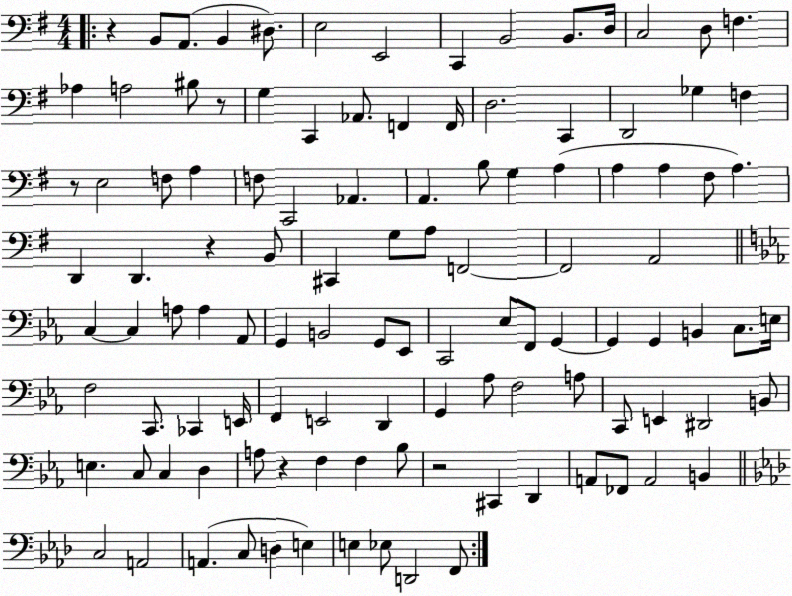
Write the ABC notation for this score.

X:1
T:
M:4/4
L:1/8
K:G clef=bass
|: z2 B,, (A,,3/2 B,,2 ^D,3/2) | E,4 E,,4 | C,,2 B,,4 B,,3/2 D,/2 | C,4 D, =F,3 |
_A,2 =A,4 ^B, z | G,2 C,,2 _A,,3/2 =F,,2 =F,,/2 | D,6 C,,2 | D,,4 _G,2 =F,2 |
z E,4 =F, A,2 | =F, C,,4 _A,,3 | A,,3 B, G,2 (A,2 | A,2 A,2 F, A,3) |
D,,2 D,,3 z2 B,, | ^C,,2 G, A, =F,,4- | =F,,4 A,,4 ||
K:Cm clef=bass
C,2- C,2 =A, =A,2 _A,, | G,,2 =B,,4 G,, E,, | C,,4 E, F,, G,,2- | G,,2 G,,2 =B,,2 C,3/2 =E,/2 |
F,4 C,,3/2 _C,,2 =E,,/2 | F,,2 =E,,4 D,,2 | G,,2 A, F,4 =A, | C,, =E,,2 ^D,,4 =B,, |
=E,3 C, C,2 D,2 | =A, z2 F,2 F,2 B, | z4 ^C,,2 D,,2 | =A,, _F,, =A,,4 =B,,2 ||
K:Ab clef=bass
C,4 =A,,4 | (=A,,3 C, =D,2 =E,2) | =E,2 _E, =D,,4 F,, :|